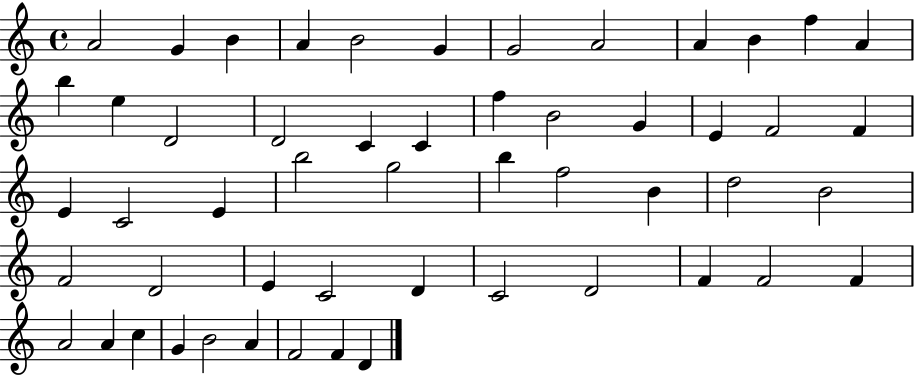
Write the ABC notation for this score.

X:1
T:
M:C
L:1/8
K:C
A4 G2 B2 | A2 B4 G2 | G4 A4 | A2 B2 f2 A2 |
b2 e2 D4 | D4 C2 C2 | f2 B4 G2 | E2 F4 F2 |
E2 C4 E2 | b4 g4 | b2 f4 B2 | d4 B4 |
F4 D4 | E2 C4 D2 | C4 D4 | F2 F4 F2 |
A4 A2 c2 | G2 B4 A2 | F4 F2 D2 |]